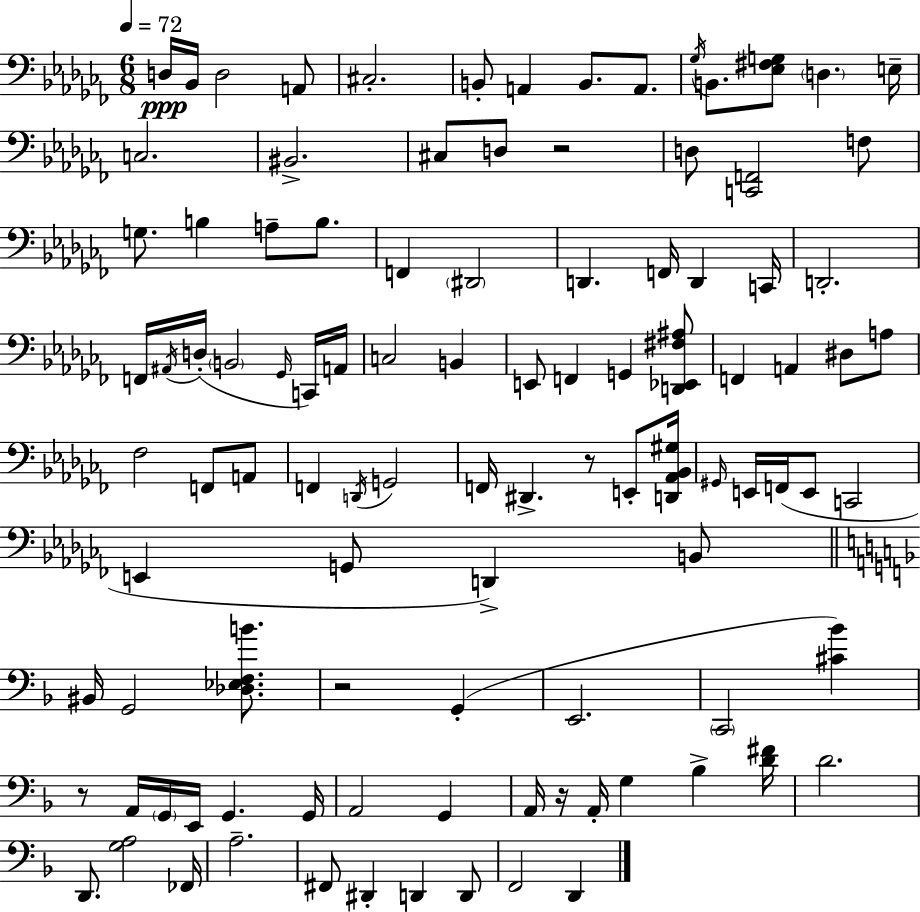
X:1
T:
M:6/8
L:1/8
Q:1/4=72
K:Abm clef=bass
!ppp!=D,/2 B,,/2 =D,4 =A,, | .^C,6 | .=B,, =A,,2 =B,,3/2 =A,,3/2 | {/G,/2} =B,,3/2 [E,^F,=G,] =D,3 !tenuto!=E,/2 |
=C,6 | !accent!^B,,6 | ^C, =D, z4 | =D, [=C,,=F,,]4 =F, |
=G,3/2 =B,2 !tenuto!=A, =B,3/2 | =F,,2 ^D,,4 | =D,,3 =F,,/2 =D,,2 =C,,/2 | .=D,,6 |
=F,,/2 {/^A,,/2} (.=D,/2 =B,,4 {G,,/2} =C,,/2) =A,,/2 | =C,4 =B,,2 | =E,, =F,,2 =G,,2 [=D,,_E,,^F,^A,] | =F,,2 =A,,2 ^D, =A, |
F,4 =F,, =A,, | =F,,2 {/=D,,/2} =G,,4 | =F,,/2 !accent!^D,,3 z .=E,, [=D,,A,,B,,^G,]/2 | {^G,,/2} =E,,/2 (=F,,/2 =E,, =C,,4 |
=E,,2 =G,, !accent!=D,,2) =B,, ||
K:Dm clef=bass
^B,,/2 G,,4 [_D,_E,F,=B]3/2 | z4 (.G,,2 | E,,6 | C,,4 [^CB]2) |
z A,,/2 G,,/2 E,,/2 G,,3 G,,/2 | A,,4 G,,2 | A,,/2 z/2 .A,,/2 G,2 !accent!B,2 [D^F]/2 | D6 |
D,,3/2 [G,A,]4 _F,,/2 | !tenuto!A,6 | ^F,, .^D,,2 =D,,2 =D,, | F,,4 D,,2 |]